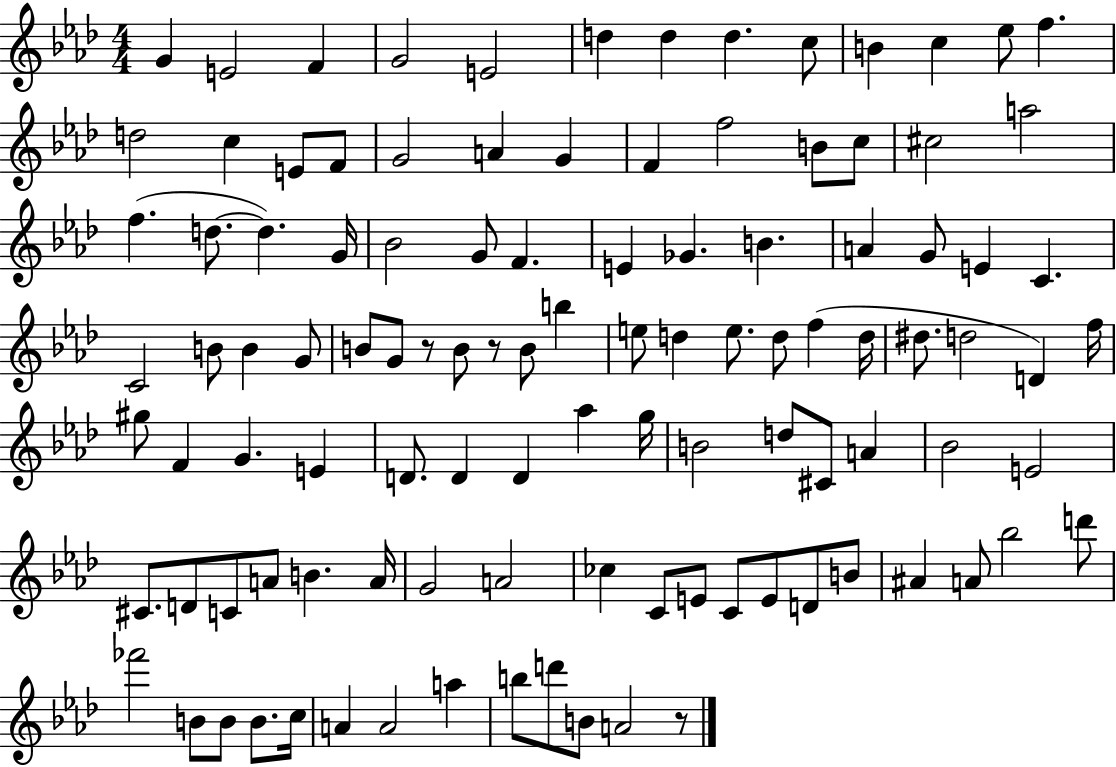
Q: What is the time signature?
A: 4/4